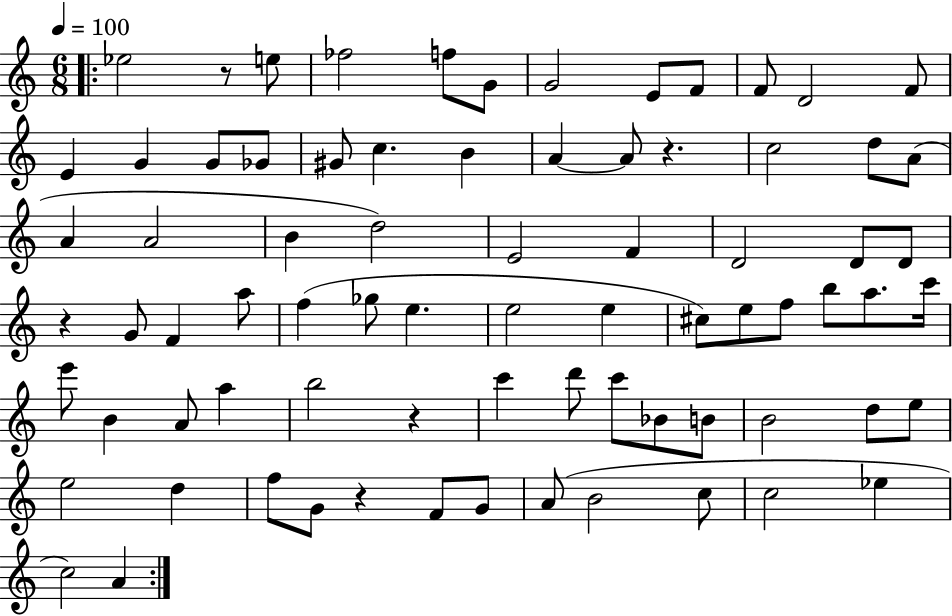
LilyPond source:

{
  \clef treble
  \numericTimeSignature
  \time 6/8
  \key c \major
  \tempo 4 = 100
  \repeat volta 2 { \bar ".|:" ees''2 r8 e''8 | fes''2 f''8 g'8 | g'2 e'8 f'8 | f'8 d'2 f'8 | \break e'4 g'4 g'8 ges'8 | gis'8 c''4. b'4 | a'4~ a'8 r4. | c''2 d''8 a'8( | \break a'4 a'2 | b'4 d''2) | e'2 f'4 | d'2 d'8 d'8 | \break r4 g'8 f'4 a''8 | f''4( ges''8 e''4. | e''2 e''4 | cis''8) e''8 f''8 b''8 a''8. c'''16 | \break e'''8 b'4 a'8 a''4 | b''2 r4 | c'''4 d'''8 c'''8 bes'8 b'8 | b'2 d''8 e''8 | \break e''2 d''4 | f''8 g'8 r4 f'8 g'8 | a'8( b'2 c''8 | c''2 ees''4 | \break c''2) a'4 | }
}